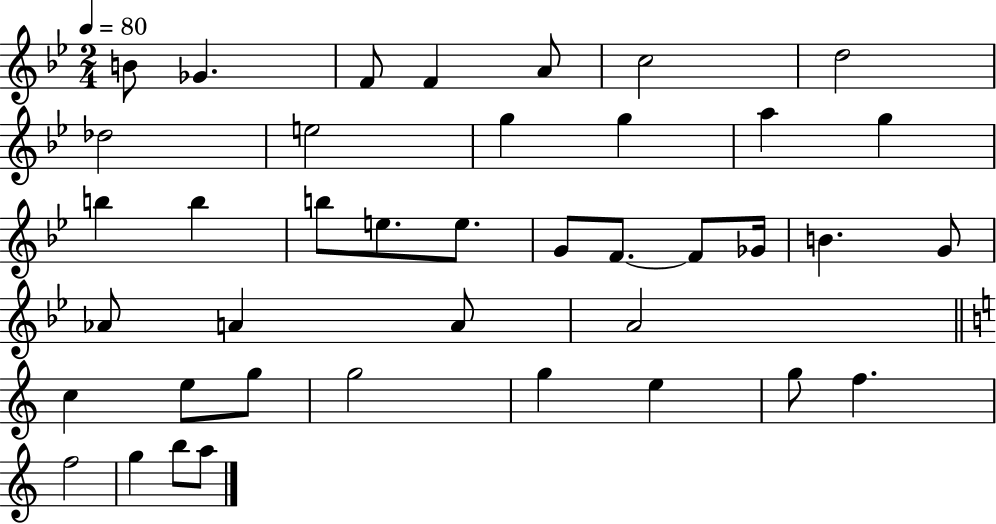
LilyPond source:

{
  \clef treble
  \numericTimeSignature
  \time 2/4
  \key bes \major
  \tempo 4 = 80
  b'8 ges'4. | f'8 f'4 a'8 | c''2 | d''2 | \break des''2 | e''2 | g''4 g''4 | a''4 g''4 | \break b''4 b''4 | b''8 e''8. e''8. | g'8 f'8.~ f'8 ges'16 | b'4. g'8 | \break aes'8 a'4 a'8 | a'2 | \bar "||" \break \key c \major c''4 e''8 g''8 | g''2 | g''4 e''4 | g''8 f''4. | \break f''2 | g''4 b''8 a''8 | \bar "|."
}